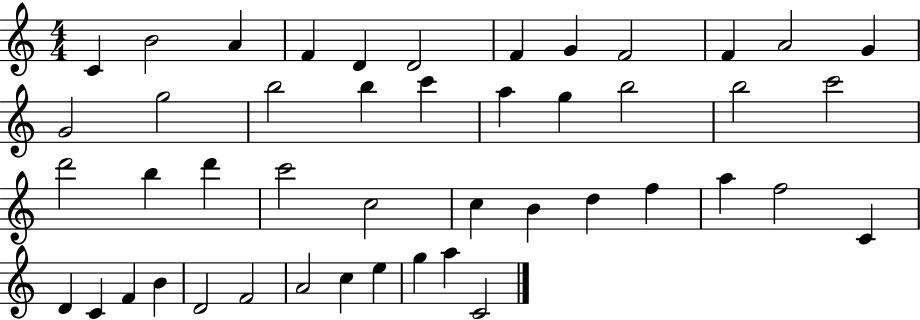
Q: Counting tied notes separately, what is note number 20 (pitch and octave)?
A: B5